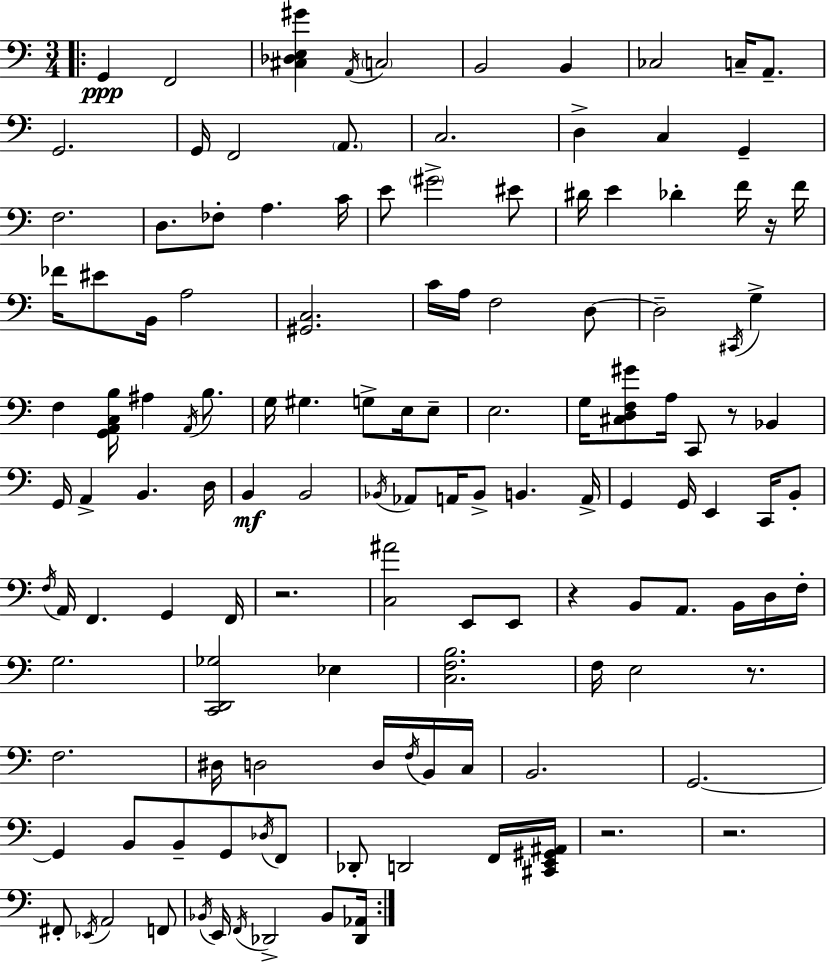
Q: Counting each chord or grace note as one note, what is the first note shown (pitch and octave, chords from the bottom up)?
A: G2